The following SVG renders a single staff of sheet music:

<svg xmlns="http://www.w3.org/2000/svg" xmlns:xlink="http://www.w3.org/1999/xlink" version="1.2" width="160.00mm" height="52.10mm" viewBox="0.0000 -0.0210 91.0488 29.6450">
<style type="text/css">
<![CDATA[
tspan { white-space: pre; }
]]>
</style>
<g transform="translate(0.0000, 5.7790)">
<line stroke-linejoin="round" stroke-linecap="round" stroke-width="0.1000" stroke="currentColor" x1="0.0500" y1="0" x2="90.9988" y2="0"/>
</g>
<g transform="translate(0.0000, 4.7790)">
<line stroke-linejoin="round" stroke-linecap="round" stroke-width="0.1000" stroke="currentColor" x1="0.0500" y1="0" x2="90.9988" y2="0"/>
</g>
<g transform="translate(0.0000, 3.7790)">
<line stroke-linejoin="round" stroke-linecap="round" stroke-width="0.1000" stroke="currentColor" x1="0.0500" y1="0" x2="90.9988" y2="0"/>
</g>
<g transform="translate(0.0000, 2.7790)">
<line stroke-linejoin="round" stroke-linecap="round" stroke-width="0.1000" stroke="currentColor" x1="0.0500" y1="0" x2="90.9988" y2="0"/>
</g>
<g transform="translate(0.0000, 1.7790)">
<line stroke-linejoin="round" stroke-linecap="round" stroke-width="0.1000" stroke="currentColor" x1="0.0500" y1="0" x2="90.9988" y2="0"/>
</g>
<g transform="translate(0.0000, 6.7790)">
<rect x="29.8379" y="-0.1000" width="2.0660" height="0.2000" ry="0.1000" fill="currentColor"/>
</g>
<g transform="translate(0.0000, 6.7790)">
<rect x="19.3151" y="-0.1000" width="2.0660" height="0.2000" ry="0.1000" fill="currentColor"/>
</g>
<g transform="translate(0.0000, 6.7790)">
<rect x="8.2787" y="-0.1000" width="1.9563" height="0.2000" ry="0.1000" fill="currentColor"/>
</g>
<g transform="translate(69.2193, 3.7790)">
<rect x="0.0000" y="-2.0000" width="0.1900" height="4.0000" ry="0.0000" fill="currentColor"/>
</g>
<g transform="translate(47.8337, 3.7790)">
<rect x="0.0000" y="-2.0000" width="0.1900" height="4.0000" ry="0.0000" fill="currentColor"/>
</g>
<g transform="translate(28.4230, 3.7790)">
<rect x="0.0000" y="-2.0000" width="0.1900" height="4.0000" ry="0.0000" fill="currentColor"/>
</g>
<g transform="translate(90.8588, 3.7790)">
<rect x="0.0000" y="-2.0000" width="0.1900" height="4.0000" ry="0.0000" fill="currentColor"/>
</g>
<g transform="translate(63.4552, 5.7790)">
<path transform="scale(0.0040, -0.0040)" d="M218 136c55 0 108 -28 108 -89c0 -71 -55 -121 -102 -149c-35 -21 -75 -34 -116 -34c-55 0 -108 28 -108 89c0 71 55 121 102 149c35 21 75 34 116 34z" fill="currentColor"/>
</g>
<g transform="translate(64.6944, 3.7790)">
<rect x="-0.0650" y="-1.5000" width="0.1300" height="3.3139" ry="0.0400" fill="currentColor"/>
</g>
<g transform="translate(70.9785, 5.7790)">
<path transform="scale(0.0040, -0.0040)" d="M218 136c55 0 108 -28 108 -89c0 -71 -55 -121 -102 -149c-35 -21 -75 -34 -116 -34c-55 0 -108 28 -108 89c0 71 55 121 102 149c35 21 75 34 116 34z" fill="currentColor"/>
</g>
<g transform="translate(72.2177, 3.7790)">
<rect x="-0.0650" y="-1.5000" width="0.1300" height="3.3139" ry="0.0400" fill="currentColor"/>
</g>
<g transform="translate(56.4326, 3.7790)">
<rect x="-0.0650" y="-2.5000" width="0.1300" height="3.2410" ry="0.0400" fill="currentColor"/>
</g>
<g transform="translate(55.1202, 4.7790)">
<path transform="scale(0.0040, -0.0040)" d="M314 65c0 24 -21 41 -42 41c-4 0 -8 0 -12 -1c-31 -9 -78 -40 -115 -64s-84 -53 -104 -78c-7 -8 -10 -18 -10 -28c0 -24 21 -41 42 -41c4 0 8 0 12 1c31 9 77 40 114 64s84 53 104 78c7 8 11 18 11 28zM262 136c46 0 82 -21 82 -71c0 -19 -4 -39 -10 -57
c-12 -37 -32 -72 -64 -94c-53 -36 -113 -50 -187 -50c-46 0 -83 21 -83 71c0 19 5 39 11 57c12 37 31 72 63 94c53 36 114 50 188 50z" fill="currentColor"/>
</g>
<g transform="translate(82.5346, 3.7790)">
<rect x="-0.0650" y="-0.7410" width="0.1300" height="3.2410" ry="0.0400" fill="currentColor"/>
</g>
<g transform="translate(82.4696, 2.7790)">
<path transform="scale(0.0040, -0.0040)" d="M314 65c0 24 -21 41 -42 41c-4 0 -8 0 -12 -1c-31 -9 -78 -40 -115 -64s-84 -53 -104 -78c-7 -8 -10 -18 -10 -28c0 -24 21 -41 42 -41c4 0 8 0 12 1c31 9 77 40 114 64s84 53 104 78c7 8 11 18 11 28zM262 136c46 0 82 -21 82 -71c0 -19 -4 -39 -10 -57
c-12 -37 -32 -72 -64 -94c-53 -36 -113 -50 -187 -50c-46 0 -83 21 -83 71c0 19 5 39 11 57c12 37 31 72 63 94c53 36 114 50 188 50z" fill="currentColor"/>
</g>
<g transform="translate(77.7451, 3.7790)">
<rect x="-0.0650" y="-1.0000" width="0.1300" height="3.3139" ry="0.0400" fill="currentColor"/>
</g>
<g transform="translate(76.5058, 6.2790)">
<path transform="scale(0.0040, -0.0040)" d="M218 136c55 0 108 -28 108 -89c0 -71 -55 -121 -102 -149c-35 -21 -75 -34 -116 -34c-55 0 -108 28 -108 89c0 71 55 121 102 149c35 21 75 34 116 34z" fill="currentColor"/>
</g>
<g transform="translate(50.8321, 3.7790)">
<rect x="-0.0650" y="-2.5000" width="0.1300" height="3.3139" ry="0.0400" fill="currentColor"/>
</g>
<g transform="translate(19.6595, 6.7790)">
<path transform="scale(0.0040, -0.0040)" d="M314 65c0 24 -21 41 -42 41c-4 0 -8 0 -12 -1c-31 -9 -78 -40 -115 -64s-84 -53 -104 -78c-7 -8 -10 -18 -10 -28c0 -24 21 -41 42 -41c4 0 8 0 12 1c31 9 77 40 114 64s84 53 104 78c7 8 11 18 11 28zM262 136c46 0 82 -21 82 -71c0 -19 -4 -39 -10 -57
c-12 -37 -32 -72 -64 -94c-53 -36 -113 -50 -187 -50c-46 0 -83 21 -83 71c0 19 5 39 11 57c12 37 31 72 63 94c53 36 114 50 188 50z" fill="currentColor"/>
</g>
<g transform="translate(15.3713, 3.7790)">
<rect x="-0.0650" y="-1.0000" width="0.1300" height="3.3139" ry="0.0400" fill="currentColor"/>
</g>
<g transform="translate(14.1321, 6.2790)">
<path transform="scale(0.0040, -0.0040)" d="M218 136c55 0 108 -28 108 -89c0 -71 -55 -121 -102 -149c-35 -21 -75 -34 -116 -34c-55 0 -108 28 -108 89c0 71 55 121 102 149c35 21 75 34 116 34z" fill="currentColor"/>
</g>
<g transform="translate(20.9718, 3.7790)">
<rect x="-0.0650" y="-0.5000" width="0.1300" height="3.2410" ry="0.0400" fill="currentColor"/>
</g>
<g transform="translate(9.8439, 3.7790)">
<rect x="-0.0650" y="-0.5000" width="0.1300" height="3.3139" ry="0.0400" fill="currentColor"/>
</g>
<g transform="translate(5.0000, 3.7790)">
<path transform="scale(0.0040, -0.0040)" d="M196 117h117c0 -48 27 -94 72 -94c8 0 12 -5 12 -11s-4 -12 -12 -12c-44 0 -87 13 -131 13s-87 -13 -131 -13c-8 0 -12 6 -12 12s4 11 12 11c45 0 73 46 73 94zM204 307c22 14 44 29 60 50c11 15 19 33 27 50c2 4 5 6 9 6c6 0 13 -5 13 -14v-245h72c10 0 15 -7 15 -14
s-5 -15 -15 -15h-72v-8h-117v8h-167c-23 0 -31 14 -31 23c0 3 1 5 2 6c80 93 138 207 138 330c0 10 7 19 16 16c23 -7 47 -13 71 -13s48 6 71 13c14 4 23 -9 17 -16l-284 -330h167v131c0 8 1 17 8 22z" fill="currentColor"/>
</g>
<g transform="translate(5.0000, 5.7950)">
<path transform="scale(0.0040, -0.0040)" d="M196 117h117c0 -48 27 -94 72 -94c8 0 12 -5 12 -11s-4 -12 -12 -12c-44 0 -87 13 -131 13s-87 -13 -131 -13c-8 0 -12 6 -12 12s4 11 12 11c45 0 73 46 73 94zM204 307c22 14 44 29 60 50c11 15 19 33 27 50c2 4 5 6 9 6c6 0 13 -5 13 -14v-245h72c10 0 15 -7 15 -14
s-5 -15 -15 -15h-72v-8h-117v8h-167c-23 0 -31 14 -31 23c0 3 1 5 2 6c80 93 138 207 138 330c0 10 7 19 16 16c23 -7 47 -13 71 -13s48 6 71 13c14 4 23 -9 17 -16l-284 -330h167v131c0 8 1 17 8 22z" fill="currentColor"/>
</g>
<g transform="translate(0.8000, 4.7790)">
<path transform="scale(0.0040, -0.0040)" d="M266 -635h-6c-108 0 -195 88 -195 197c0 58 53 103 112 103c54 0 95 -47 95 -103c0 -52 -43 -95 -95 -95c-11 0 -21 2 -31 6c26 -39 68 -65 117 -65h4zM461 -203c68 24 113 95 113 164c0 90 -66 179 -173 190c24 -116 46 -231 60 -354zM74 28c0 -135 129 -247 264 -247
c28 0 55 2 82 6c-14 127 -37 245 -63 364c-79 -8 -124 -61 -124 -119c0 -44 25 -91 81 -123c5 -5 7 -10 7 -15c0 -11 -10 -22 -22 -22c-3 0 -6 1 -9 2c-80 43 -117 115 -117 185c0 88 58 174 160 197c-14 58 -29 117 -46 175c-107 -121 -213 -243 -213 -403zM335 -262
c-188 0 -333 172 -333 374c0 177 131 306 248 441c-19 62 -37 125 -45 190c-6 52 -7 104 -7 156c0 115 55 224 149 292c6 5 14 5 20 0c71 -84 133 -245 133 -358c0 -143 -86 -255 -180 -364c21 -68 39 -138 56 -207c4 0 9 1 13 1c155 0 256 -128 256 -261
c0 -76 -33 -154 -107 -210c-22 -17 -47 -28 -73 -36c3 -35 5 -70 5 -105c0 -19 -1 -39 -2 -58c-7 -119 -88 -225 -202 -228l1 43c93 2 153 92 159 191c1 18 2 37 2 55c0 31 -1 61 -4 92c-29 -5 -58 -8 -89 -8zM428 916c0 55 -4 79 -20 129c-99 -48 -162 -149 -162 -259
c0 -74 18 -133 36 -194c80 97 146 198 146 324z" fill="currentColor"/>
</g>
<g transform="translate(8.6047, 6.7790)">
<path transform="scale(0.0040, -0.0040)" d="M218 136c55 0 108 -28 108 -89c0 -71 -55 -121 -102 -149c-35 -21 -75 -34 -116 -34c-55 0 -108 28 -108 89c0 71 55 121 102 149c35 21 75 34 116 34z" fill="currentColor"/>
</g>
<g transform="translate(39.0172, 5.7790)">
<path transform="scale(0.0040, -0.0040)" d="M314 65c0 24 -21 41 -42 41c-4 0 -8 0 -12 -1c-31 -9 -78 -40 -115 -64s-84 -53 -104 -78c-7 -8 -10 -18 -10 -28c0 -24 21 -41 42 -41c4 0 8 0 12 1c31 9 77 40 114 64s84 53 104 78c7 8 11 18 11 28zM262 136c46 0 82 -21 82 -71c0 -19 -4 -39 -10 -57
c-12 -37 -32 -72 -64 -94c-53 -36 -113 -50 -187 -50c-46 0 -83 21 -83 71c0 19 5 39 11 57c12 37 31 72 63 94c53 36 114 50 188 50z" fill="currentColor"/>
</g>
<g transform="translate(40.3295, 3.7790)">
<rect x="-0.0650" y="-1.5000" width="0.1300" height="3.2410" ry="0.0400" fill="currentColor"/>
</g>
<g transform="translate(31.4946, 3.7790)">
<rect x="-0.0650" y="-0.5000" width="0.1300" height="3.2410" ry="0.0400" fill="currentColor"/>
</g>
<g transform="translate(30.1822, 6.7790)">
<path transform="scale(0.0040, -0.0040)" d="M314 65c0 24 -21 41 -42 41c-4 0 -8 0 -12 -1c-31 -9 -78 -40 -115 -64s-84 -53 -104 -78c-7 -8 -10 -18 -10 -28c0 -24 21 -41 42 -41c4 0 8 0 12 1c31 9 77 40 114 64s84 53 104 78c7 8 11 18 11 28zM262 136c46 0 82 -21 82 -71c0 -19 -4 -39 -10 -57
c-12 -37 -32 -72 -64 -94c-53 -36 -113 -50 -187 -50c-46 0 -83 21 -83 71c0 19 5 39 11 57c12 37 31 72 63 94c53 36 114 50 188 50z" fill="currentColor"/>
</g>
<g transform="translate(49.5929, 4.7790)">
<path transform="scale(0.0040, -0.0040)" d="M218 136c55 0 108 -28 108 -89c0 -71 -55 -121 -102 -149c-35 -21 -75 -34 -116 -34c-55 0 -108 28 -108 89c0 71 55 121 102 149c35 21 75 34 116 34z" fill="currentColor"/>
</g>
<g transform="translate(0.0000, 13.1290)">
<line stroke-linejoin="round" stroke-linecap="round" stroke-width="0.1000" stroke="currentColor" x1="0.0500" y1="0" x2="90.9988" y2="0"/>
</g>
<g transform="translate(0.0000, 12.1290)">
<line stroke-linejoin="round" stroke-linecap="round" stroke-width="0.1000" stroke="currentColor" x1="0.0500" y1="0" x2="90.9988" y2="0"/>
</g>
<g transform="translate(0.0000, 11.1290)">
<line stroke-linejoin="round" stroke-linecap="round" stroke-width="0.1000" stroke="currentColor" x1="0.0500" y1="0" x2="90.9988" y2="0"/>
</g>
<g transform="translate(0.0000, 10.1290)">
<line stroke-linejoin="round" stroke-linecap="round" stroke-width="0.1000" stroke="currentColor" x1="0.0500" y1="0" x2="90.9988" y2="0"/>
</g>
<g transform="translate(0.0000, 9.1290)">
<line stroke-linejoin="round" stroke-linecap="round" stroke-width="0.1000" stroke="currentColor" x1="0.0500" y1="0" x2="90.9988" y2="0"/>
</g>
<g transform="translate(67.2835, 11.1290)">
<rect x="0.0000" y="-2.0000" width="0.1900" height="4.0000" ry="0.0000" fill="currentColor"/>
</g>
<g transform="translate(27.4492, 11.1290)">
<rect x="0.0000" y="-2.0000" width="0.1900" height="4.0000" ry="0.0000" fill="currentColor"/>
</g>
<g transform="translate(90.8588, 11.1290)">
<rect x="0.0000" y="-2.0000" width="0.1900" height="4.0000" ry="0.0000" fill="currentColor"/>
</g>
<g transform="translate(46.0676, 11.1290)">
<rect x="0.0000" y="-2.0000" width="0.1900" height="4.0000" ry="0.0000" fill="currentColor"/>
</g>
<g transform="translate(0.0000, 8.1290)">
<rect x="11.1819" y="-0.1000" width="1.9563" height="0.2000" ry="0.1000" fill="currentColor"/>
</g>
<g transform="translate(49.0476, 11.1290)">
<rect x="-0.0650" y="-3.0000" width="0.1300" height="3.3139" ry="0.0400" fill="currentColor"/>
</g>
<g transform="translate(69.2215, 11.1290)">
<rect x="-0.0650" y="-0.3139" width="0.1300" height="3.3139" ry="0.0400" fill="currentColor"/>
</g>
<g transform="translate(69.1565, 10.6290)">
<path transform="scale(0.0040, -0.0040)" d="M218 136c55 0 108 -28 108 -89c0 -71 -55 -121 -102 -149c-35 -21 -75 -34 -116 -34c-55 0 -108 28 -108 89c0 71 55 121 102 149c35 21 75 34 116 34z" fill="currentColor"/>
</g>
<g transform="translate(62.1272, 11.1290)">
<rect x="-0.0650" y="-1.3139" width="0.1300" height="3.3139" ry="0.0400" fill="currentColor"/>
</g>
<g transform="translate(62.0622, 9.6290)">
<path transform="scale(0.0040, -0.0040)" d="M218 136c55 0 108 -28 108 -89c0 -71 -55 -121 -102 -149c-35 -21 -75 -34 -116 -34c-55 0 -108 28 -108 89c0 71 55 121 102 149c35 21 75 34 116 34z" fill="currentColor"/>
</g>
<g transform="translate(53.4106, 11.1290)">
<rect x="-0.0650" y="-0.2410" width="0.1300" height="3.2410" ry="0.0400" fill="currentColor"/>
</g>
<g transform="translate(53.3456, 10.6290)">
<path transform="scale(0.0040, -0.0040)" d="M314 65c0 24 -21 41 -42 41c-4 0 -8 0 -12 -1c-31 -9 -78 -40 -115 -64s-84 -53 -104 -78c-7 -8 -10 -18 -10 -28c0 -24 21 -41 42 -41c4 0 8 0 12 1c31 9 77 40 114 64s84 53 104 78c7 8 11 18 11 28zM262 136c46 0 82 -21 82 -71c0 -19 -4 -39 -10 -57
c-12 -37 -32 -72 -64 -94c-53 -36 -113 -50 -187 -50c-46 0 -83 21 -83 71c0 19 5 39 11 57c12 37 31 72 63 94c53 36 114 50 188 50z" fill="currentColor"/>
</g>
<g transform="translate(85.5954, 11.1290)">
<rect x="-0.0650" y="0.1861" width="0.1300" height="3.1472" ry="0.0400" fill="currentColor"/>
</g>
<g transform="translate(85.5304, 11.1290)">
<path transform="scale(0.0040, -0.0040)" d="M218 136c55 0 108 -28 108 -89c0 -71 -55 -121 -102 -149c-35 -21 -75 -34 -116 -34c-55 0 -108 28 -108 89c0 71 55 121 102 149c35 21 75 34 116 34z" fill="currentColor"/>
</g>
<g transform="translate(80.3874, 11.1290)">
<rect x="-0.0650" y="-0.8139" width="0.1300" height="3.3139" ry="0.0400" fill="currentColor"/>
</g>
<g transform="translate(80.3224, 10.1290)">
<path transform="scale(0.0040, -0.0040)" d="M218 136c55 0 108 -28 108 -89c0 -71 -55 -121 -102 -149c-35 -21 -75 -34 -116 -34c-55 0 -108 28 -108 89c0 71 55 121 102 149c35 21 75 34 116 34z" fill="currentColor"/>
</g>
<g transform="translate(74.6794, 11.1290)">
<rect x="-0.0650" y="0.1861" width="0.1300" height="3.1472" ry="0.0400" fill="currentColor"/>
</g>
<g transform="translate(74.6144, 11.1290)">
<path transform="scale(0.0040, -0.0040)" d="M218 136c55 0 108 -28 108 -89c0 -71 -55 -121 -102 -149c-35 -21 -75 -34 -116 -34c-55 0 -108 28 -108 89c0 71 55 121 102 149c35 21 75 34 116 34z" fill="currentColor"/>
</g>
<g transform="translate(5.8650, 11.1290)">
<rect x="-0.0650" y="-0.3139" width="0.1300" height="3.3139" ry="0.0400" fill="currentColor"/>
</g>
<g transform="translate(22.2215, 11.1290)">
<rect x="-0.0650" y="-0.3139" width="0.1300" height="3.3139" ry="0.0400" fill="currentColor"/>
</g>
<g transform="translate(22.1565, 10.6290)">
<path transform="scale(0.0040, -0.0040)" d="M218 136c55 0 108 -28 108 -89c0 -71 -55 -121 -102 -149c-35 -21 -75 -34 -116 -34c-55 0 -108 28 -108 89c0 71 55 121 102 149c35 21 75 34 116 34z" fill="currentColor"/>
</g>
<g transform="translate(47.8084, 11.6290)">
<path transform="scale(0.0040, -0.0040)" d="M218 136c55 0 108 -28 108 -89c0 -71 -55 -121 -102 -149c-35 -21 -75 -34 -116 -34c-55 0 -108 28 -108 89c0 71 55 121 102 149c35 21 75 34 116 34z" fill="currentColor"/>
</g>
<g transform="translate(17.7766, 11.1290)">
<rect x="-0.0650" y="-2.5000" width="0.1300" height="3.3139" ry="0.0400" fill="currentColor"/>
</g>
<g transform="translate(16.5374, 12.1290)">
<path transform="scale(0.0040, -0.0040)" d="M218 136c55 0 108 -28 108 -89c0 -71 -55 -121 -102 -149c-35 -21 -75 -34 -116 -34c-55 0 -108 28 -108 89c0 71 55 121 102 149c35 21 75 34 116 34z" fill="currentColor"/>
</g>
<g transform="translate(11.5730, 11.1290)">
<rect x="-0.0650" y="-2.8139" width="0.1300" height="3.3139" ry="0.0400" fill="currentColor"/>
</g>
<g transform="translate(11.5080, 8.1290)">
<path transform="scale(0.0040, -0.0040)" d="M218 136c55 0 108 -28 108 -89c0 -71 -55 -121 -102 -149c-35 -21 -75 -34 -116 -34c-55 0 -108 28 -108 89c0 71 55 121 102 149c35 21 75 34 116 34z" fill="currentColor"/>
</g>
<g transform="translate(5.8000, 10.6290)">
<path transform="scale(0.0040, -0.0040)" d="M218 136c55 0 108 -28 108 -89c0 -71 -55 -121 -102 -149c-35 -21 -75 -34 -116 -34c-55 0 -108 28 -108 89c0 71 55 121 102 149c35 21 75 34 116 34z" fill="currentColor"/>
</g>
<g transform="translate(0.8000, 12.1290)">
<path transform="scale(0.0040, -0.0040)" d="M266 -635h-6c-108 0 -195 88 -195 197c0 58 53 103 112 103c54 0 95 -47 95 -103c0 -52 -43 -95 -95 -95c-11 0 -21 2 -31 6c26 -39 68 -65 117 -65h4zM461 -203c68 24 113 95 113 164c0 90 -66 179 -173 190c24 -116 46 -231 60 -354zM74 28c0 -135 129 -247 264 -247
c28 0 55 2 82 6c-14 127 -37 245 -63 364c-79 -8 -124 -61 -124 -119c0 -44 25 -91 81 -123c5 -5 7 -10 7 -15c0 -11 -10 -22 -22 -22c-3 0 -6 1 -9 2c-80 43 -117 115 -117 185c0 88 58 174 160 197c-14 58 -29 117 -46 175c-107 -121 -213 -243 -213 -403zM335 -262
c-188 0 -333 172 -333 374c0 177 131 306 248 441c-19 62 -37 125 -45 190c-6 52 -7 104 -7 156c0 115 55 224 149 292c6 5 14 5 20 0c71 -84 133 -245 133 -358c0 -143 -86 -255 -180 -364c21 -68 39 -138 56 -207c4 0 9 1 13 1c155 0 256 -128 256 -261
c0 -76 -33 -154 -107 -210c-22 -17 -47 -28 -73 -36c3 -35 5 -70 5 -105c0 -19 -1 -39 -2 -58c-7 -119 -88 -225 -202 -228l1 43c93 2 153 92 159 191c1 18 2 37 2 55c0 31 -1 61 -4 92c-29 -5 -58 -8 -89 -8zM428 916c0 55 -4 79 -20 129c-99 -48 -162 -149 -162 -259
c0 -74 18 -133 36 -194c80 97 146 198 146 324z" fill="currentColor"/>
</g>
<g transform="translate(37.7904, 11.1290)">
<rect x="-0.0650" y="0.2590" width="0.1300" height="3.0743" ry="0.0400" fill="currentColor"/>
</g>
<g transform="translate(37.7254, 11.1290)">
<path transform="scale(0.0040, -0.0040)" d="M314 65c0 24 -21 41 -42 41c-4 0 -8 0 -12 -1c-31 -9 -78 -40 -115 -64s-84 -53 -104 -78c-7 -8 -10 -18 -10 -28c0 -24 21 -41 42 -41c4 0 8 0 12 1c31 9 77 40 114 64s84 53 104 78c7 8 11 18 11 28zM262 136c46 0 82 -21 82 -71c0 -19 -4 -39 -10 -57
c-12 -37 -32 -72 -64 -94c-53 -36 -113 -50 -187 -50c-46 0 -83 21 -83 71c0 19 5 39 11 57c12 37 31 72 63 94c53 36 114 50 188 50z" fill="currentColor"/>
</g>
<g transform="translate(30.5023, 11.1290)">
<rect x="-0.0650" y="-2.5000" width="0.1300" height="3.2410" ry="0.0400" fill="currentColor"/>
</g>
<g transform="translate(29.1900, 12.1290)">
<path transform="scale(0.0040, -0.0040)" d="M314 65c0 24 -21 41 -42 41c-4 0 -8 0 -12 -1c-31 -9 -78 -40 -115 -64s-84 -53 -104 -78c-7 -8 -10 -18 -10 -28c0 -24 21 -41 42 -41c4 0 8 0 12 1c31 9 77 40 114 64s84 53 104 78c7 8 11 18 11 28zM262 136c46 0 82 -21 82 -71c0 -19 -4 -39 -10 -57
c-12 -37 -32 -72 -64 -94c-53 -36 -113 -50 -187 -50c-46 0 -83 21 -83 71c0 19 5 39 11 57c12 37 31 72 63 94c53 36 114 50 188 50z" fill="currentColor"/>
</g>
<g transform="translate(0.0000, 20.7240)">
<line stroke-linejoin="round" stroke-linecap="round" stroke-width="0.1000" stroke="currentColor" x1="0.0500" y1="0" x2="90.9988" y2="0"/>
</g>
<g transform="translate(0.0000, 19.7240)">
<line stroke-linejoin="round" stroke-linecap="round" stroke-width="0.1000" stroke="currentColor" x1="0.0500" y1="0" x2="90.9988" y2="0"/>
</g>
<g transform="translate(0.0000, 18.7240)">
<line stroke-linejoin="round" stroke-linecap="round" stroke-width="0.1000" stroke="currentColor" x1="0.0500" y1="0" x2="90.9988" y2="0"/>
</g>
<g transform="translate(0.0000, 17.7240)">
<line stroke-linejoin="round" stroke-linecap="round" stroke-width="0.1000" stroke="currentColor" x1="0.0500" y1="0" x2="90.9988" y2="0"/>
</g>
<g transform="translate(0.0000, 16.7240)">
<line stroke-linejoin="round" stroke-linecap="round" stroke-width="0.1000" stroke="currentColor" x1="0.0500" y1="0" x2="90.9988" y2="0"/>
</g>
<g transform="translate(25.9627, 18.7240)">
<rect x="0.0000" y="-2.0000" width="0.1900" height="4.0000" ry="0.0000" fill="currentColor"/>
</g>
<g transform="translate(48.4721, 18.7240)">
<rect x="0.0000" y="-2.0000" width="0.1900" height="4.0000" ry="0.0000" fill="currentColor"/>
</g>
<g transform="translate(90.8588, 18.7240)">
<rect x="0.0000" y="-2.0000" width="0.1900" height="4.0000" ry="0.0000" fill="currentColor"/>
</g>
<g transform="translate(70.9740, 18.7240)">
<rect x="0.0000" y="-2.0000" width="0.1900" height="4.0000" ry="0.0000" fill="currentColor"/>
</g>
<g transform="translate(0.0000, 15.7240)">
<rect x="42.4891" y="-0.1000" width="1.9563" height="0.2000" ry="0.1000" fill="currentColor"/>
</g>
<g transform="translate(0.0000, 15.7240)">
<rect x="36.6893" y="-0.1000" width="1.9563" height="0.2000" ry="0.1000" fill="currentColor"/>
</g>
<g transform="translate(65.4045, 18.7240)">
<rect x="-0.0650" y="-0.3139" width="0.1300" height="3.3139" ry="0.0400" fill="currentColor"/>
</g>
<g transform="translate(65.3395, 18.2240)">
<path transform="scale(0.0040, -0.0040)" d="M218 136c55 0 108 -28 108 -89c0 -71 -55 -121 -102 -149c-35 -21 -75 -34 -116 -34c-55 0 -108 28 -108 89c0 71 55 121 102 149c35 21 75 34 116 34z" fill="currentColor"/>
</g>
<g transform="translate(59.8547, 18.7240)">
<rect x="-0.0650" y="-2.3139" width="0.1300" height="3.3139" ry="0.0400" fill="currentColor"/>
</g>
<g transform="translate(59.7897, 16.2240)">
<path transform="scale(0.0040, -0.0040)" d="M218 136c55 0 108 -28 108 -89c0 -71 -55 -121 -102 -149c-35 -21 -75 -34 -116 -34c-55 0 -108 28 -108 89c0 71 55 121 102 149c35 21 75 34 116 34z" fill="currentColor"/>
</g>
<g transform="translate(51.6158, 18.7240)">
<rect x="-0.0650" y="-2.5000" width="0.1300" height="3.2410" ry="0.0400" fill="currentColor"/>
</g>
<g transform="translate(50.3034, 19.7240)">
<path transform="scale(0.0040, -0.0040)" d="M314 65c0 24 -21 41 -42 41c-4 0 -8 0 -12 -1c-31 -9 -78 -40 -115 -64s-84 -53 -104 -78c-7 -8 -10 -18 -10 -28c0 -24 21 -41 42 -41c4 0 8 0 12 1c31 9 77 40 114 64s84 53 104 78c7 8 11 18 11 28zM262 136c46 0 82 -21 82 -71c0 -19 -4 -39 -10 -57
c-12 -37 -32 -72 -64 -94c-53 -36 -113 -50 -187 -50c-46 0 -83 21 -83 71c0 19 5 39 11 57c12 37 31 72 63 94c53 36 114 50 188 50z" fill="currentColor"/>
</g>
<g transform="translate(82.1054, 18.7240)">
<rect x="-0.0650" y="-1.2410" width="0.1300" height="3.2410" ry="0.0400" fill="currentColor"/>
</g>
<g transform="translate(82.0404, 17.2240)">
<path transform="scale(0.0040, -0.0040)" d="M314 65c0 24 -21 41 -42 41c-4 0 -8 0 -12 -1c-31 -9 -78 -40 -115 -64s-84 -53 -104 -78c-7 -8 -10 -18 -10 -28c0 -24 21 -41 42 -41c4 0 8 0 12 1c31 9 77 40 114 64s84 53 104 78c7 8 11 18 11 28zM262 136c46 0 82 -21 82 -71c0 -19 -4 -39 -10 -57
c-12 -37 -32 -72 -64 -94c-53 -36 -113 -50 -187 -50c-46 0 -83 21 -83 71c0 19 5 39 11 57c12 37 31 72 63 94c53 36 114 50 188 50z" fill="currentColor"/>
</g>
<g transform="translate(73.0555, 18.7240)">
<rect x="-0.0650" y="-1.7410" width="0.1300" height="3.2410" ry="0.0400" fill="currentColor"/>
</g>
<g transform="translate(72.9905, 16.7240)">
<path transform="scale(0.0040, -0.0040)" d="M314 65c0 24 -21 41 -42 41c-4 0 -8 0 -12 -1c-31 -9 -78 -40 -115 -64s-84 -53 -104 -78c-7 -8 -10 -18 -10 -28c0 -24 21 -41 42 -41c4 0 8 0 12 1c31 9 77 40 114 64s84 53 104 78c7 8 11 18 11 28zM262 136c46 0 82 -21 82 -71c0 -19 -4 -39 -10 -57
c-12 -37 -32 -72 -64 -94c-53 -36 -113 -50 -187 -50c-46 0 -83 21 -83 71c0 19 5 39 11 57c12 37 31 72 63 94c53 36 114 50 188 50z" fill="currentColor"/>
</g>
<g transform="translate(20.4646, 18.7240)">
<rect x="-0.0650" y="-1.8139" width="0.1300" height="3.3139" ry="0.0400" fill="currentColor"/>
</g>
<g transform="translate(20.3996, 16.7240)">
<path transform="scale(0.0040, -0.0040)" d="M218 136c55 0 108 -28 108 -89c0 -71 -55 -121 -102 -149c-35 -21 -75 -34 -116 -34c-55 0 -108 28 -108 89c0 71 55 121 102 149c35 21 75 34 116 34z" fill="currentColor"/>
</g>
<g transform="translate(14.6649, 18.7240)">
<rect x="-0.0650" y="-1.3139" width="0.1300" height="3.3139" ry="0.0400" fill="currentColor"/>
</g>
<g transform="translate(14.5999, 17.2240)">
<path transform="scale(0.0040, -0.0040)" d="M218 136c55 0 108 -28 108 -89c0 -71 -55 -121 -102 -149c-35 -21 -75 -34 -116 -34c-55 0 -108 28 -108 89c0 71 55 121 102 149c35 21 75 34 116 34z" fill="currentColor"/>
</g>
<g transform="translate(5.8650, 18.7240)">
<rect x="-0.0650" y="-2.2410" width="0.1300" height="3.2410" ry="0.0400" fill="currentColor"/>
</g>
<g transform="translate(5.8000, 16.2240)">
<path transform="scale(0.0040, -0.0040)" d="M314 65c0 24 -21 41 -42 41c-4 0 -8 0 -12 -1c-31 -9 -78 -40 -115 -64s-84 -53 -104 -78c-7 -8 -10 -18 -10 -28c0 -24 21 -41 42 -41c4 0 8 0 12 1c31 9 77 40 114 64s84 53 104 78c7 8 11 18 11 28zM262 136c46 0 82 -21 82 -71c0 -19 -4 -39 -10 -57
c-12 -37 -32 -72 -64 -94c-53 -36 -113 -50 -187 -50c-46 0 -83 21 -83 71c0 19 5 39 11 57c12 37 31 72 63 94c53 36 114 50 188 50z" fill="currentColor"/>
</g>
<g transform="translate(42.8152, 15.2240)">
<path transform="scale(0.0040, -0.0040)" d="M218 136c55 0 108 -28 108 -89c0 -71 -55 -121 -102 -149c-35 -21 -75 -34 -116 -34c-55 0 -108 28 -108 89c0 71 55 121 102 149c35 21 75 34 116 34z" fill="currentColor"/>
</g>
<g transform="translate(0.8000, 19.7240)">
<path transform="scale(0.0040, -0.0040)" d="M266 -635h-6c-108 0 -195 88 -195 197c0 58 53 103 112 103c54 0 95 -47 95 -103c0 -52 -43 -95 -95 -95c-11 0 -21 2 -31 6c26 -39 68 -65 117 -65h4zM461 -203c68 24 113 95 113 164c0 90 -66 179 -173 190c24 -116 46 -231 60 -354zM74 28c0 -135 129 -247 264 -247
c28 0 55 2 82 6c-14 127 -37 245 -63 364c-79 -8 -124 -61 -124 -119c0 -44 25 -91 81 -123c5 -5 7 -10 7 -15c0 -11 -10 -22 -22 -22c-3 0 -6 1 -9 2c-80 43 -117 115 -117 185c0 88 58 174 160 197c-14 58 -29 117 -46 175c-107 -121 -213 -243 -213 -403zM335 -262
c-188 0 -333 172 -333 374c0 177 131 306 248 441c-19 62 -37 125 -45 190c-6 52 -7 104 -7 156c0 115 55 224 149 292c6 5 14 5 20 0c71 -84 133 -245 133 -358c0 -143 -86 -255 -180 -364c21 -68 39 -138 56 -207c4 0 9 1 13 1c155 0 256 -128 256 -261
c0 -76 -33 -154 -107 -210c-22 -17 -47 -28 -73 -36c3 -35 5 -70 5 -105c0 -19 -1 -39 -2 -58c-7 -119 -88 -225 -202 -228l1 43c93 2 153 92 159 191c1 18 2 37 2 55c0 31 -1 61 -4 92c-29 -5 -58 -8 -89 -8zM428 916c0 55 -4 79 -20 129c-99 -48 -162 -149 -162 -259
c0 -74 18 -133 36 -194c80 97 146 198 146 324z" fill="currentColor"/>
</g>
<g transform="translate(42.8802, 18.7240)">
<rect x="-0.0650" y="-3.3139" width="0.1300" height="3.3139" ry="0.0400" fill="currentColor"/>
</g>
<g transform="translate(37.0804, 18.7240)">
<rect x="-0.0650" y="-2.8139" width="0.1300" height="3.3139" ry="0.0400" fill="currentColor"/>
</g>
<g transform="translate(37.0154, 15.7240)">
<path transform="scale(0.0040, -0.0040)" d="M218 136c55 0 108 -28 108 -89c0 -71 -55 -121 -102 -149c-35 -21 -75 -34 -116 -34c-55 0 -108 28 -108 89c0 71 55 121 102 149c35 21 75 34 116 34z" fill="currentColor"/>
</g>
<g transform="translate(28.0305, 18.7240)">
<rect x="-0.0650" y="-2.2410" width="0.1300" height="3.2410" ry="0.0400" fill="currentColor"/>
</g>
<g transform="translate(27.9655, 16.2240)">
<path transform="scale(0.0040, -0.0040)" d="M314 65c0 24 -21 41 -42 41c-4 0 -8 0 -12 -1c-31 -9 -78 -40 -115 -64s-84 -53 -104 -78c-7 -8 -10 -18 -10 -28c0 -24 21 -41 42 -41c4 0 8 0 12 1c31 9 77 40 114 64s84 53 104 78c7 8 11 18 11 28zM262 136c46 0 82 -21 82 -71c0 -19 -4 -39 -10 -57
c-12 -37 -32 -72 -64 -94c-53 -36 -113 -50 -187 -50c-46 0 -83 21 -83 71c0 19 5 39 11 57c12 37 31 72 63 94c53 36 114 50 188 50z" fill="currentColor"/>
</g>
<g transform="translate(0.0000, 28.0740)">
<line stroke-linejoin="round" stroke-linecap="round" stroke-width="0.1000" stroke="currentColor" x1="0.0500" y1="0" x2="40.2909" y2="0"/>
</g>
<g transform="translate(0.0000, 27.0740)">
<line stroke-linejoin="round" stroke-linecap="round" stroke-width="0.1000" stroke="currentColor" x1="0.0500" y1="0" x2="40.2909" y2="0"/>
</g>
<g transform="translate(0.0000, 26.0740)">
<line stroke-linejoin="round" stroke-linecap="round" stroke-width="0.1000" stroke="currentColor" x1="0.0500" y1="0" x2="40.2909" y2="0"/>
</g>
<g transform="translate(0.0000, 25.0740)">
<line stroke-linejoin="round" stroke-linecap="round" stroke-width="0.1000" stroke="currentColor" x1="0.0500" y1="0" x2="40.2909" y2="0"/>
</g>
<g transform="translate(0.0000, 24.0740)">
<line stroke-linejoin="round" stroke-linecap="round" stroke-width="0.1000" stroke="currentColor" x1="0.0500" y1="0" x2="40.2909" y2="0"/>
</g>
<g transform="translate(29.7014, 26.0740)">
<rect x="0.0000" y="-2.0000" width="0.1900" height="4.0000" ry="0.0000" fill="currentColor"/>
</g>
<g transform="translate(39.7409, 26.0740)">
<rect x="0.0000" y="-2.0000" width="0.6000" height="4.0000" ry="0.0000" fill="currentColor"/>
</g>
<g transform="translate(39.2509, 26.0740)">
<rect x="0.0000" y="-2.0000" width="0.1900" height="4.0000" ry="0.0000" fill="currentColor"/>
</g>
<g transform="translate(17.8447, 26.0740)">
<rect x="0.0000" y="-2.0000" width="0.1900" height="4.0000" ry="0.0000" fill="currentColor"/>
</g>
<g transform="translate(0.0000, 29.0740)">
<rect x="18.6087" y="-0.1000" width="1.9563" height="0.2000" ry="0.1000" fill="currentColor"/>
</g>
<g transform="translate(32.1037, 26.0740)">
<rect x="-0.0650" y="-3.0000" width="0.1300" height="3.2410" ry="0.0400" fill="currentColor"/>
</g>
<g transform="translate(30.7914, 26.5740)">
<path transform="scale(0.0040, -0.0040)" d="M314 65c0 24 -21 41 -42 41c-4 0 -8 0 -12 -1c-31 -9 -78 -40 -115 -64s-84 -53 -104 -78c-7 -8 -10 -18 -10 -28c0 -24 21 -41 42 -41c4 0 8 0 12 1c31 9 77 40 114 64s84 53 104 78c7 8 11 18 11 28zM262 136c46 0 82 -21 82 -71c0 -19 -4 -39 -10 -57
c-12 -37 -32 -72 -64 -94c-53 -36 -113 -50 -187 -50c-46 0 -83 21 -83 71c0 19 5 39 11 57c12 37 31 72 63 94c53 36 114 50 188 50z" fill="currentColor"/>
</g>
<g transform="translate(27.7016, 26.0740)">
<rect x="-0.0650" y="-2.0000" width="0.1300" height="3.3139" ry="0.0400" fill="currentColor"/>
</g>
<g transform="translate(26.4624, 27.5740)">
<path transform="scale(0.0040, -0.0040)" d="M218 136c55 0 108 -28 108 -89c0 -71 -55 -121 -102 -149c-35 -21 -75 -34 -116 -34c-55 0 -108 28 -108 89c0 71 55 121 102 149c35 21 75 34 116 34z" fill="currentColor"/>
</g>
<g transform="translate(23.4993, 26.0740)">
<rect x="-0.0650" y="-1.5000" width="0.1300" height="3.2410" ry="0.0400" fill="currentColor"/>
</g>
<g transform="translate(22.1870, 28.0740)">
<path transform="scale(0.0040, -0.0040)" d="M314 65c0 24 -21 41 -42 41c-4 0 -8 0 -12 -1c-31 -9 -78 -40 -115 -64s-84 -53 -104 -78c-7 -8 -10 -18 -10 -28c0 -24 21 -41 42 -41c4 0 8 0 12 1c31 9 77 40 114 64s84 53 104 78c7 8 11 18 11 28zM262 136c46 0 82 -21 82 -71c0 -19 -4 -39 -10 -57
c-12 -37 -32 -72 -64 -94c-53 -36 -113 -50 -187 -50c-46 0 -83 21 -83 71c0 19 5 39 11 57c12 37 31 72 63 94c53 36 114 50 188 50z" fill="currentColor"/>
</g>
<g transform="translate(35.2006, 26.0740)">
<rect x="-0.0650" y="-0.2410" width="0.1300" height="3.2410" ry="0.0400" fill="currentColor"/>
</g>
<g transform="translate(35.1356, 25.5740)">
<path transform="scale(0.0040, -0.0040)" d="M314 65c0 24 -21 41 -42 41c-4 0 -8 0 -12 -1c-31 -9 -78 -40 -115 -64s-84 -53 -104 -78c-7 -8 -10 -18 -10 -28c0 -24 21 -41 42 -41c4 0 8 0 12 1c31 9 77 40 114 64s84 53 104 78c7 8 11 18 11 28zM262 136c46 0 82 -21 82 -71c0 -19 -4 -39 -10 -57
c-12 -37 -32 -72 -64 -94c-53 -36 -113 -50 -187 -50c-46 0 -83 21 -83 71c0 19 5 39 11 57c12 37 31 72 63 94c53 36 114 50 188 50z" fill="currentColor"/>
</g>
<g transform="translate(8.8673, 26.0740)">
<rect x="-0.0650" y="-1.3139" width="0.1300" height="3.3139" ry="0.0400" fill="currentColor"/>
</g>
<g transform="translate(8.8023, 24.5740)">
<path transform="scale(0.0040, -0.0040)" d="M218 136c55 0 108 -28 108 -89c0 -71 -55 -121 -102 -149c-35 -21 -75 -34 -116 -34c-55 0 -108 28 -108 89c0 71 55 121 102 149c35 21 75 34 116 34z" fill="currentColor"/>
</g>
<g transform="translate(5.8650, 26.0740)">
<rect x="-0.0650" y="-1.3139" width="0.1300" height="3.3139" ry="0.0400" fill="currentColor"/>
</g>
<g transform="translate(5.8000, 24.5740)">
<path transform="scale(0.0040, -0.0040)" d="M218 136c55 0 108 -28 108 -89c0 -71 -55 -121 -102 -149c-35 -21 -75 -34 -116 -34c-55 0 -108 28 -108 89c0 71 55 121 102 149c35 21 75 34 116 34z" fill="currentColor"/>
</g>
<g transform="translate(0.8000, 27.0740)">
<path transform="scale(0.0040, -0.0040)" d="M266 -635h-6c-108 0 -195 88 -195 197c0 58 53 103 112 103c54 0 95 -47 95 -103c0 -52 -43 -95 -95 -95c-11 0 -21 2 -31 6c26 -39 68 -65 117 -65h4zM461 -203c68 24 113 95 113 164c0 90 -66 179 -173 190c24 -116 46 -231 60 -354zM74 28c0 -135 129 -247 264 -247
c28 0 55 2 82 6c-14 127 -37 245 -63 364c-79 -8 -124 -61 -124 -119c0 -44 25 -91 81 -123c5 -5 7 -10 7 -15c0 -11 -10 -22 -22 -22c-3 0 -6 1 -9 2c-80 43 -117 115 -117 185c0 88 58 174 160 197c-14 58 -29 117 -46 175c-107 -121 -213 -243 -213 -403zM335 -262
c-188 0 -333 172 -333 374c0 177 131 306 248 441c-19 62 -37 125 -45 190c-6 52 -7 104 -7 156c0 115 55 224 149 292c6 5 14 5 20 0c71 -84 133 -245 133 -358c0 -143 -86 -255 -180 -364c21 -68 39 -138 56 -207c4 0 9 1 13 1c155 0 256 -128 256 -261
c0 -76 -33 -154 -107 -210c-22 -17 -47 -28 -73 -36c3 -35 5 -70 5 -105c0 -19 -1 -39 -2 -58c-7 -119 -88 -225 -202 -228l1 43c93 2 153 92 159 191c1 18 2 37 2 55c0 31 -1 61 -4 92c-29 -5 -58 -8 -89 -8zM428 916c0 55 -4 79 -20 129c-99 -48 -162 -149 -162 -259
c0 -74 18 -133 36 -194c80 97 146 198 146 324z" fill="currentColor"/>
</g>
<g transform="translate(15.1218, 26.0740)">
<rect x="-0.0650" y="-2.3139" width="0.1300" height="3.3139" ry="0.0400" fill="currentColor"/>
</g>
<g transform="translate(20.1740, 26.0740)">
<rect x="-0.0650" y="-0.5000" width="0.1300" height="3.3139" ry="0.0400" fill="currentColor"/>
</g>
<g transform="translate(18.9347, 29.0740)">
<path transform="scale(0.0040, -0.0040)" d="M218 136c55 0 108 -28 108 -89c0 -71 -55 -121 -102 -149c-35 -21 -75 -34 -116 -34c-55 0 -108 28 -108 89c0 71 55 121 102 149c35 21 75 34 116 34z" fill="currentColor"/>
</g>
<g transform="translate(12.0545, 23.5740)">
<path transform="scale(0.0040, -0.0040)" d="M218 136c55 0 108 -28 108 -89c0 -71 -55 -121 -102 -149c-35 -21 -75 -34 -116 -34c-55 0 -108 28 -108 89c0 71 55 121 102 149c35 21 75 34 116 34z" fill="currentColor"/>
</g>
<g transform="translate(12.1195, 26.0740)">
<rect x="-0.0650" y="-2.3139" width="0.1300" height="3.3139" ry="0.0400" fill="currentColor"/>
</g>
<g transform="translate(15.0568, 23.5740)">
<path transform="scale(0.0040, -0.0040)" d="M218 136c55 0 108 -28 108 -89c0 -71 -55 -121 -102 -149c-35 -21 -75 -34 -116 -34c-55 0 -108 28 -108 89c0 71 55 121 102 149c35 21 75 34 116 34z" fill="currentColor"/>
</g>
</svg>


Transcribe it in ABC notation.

X:1
T:
M:4/4
L:1/8
K:C
C2 D2 C4 | C4 E4 | G2 G4 E2 | E2 D2 d4 |
c2 a2 G2 c2 | G4 B4 | A2 c4 e2 | c2 B2 d2 B2 |
g4 e2 f2 | g4 a2 b2 | G4 g2 c2 | f4 e4 |
e2 e2 g2 g2 | C2 E4 F2 | A4 c4 |]